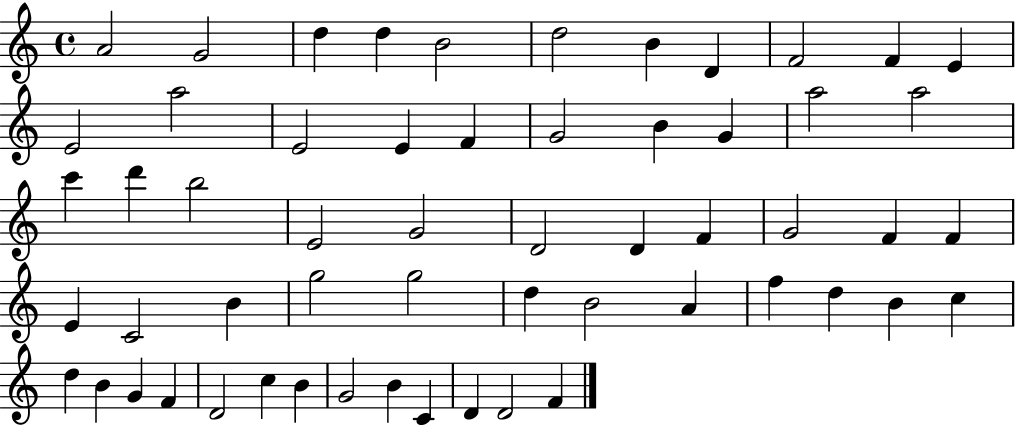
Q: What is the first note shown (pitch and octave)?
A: A4